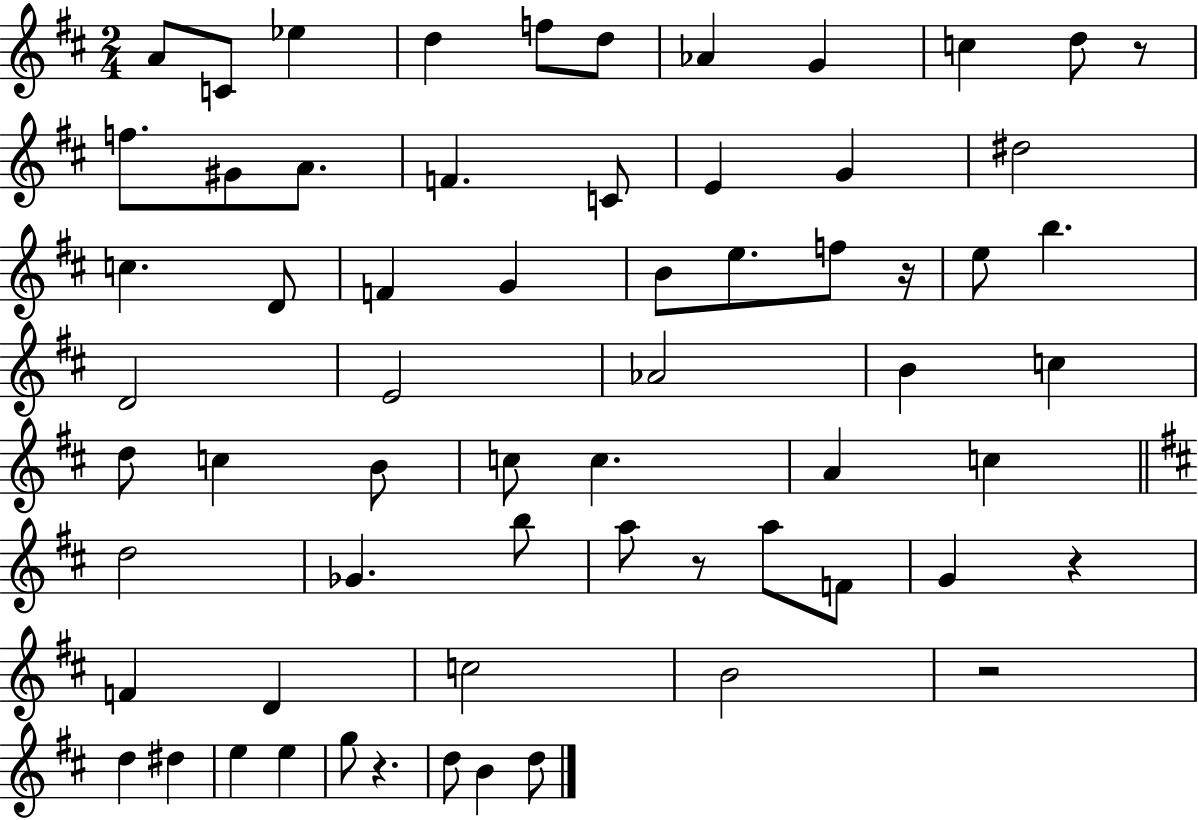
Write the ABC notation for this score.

X:1
T:
M:2/4
L:1/8
K:D
A =C _e2 | d2 =f d | _A2 G2 | =c2 d z |
=f3/2 ^G A3/2 | =F3 =C | E2 G2 | ^d4 |
=c3 D | =F2 G2 | B e3/2 =f z/2 | e b3 |
D4 | E4 | _A4 | B2 =c2 |
d =c2 B | =c =c3 | A2 =c2 ||
K:Bm
d4 | _G3 b | a z a =F | G2 z2 |
=F2 D2 | =c4 | B4 | z4 |
d2 ^d2 | e2 e2 | g z3 | d B2 d |]